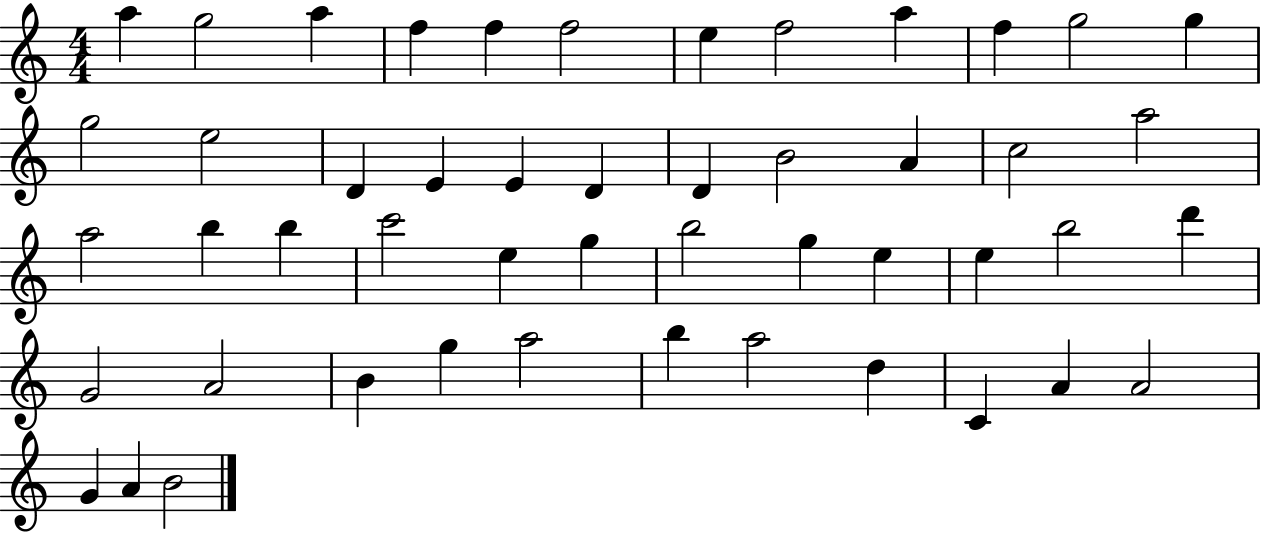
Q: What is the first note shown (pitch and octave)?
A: A5